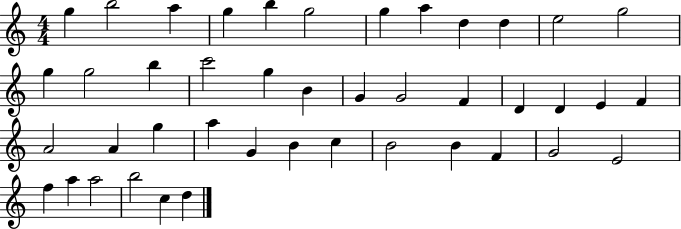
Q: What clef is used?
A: treble